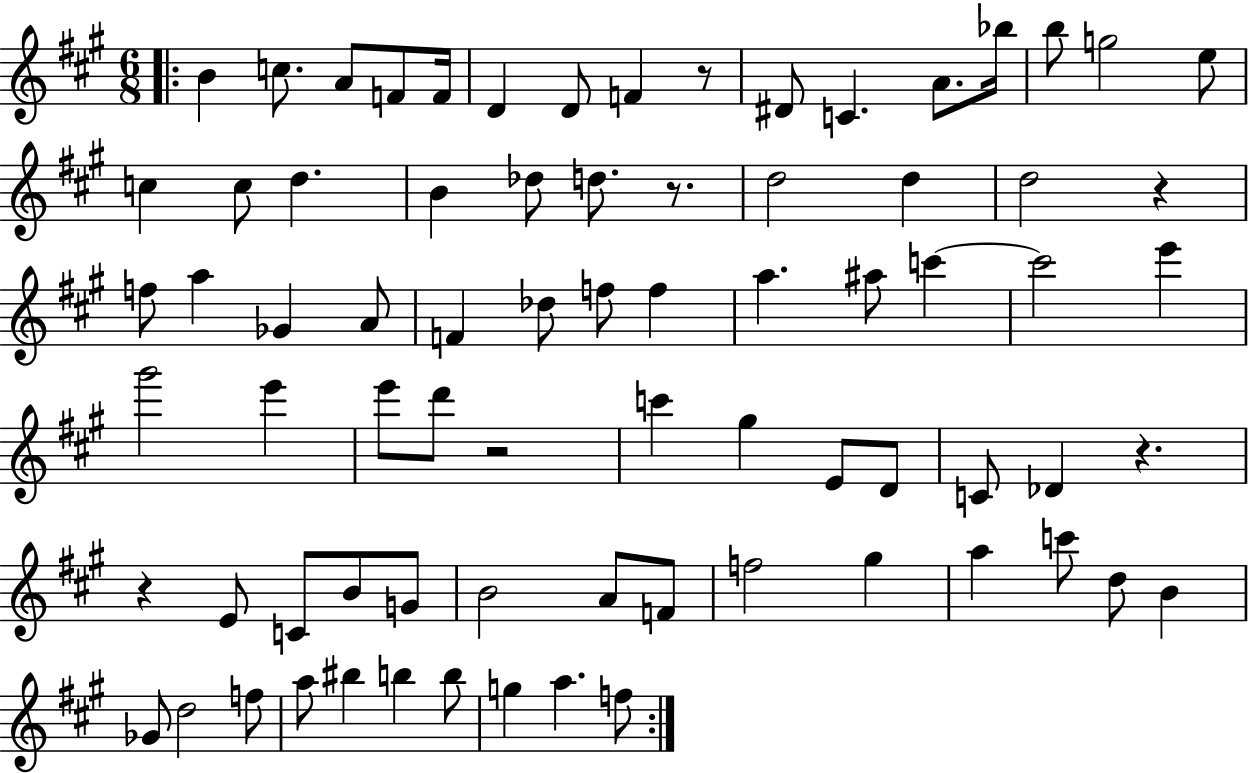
X:1
T:
M:6/8
L:1/8
K:A
|: B2 =c3/2 A =F =F/2 | D2 D =F2 z | ^D =C3 A3/2 _b/2 | b =g4 e |
=c2 =c d3 | B2 _d =d3/2 z3/2 | d4 d2 | d4 z2 |
=f a2 _G2 A | =F2 _d =f =f2 | a3 ^a =c'2- | =c'4 e'2 |
g'4 e'2 | e' d' z4 | =c'2 g2 E D | =C _D2 z3 |
z2 E =C B =G | B4 A =F | =f4 g2 | a2 =c' d B2 |
_G d4 =f | a ^b2 =b2 =b | =g2 a3 =f :|